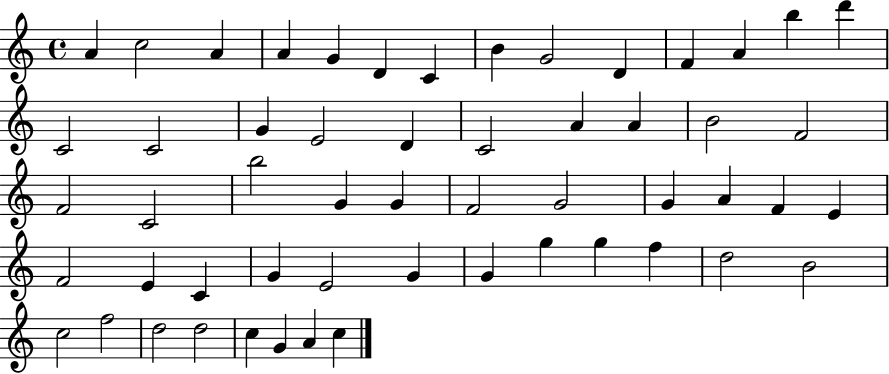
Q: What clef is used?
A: treble